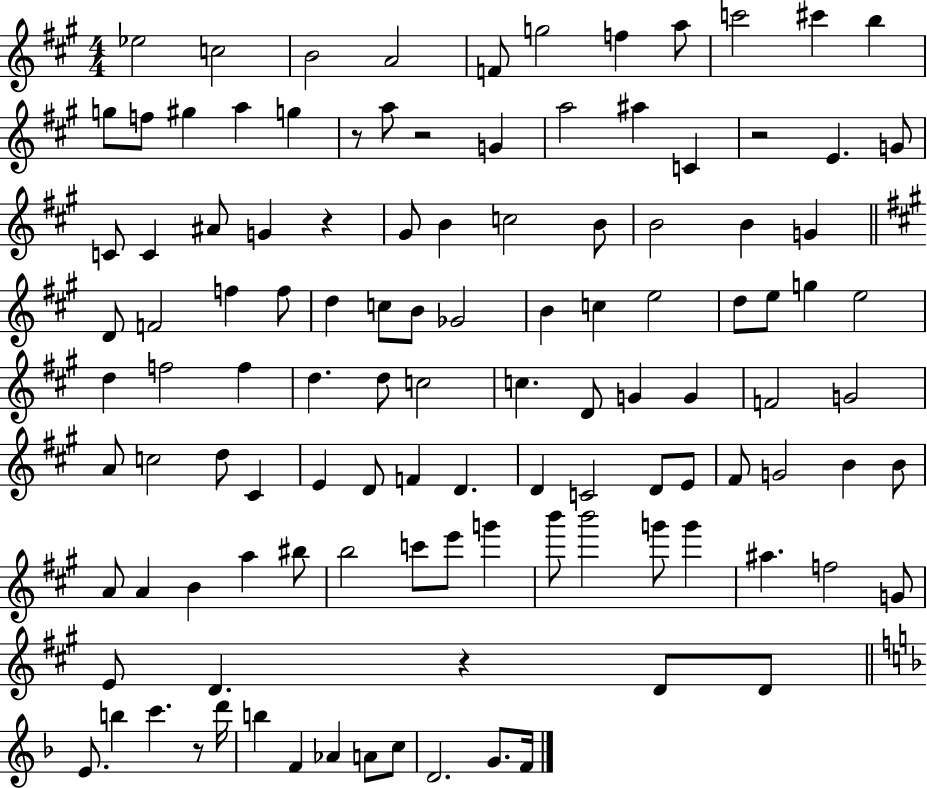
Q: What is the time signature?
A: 4/4